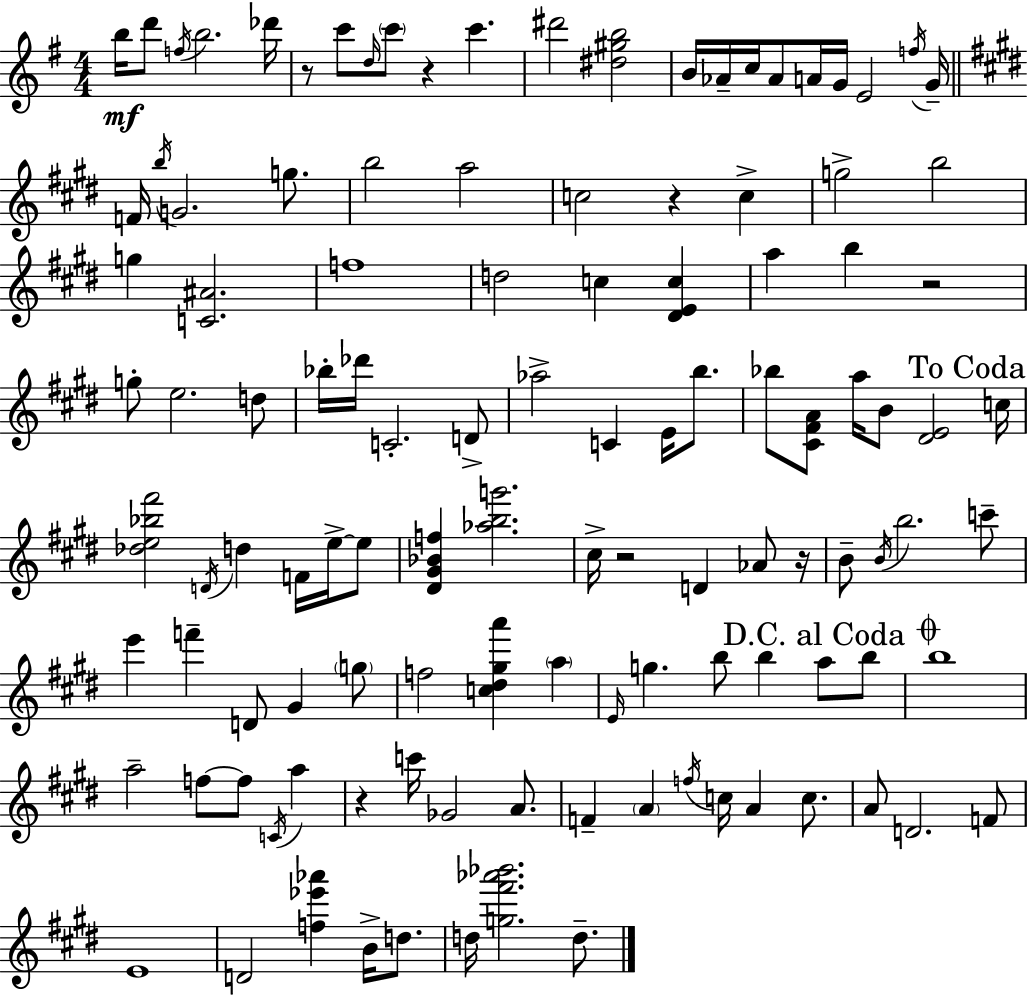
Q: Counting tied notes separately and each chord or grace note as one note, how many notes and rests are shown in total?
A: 117